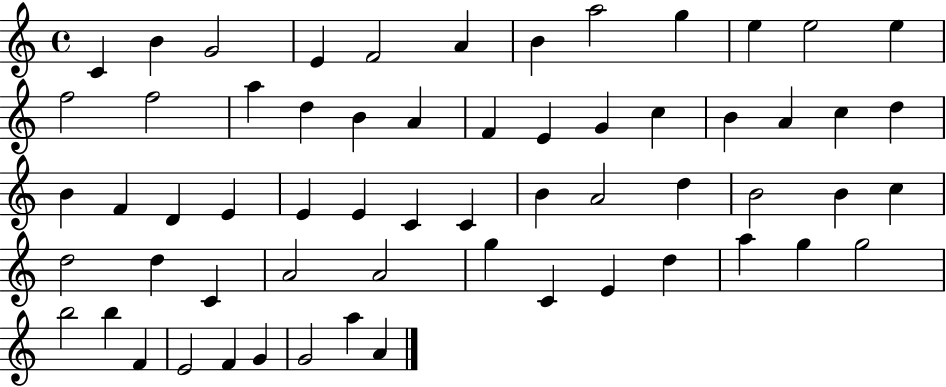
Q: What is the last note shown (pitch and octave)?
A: A4